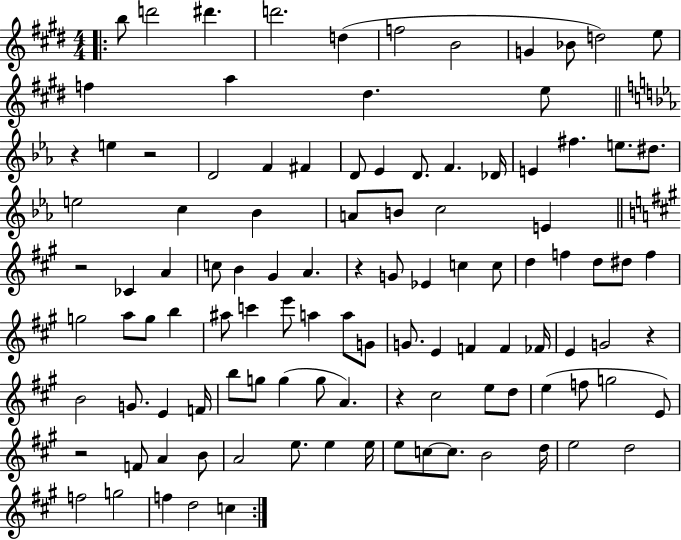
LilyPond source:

{
  \clef treble
  \numericTimeSignature
  \time 4/4
  \key e \major
  \repeat volta 2 { \bar ".|:" b''8 d'''2 dis'''4. | d'''2. d''4( | f''2 b'2 | g'4 bes'8 d''2) e''8 | \break f''4 a''4 dis''4. e''8 | \bar "||" \break \key c \minor r4 e''4 r2 | d'2 f'4 fis'4 | d'8 ees'4 d'8. f'4. des'16 | e'4 fis''4. e''8. dis''8. | \break e''2 c''4 bes'4 | a'8 b'8 c''2 e'4 | \bar "||" \break \key a \major r2 ces'4 a'4 | c''8 b'4 gis'4 a'4. | r4 g'8 ees'4 c''4 c''8 | d''4 f''4 d''8 dis''8 f''4 | \break g''2 a''8 g''8 b''4 | ais''8 c'''4 e'''8 a''4 a''8 g'8 | g'8. e'4 f'4 f'4 fes'16 | e'4 g'2 r4 | \break b'2 g'8. e'4 f'16 | b''8 g''8 g''4( g''8 a'4.) | r4 cis''2 e''8 d''8 | e''4( f''8 g''2 e'8) | \break r2 f'8 a'4 b'8 | a'2 e''8. e''4 e''16 | e''8 c''8~ c''8. b'2 d''16 | e''2 d''2 | \break f''2 g''2 | f''4 d''2 c''4 | }
}